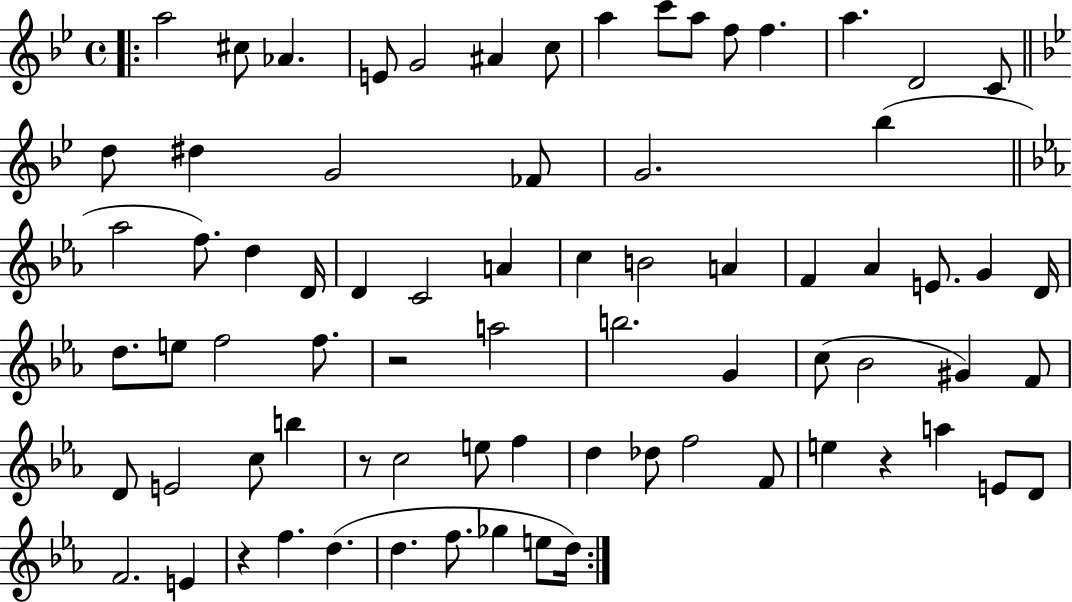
A5/h C#5/e Ab4/q. E4/e G4/h A#4/q C5/e A5/q C6/e A5/e F5/e F5/q. A5/q. D4/h C4/e D5/e D#5/q G4/h Fb4/e G4/h. Bb5/q Ab5/h F5/e. D5/q D4/s D4/q C4/h A4/q C5/q B4/h A4/q F4/q Ab4/q E4/e. G4/q D4/s D5/e. E5/e F5/h F5/e. R/h A5/h B5/h. G4/q C5/e Bb4/h G#4/q F4/e D4/e E4/h C5/e B5/q R/e C5/h E5/e F5/q D5/q Db5/e F5/h F4/e E5/q R/q A5/q E4/e D4/e F4/h. E4/q R/q F5/q. D5/q. D5/q. F5/e. Gb5/q E5/e D5/s